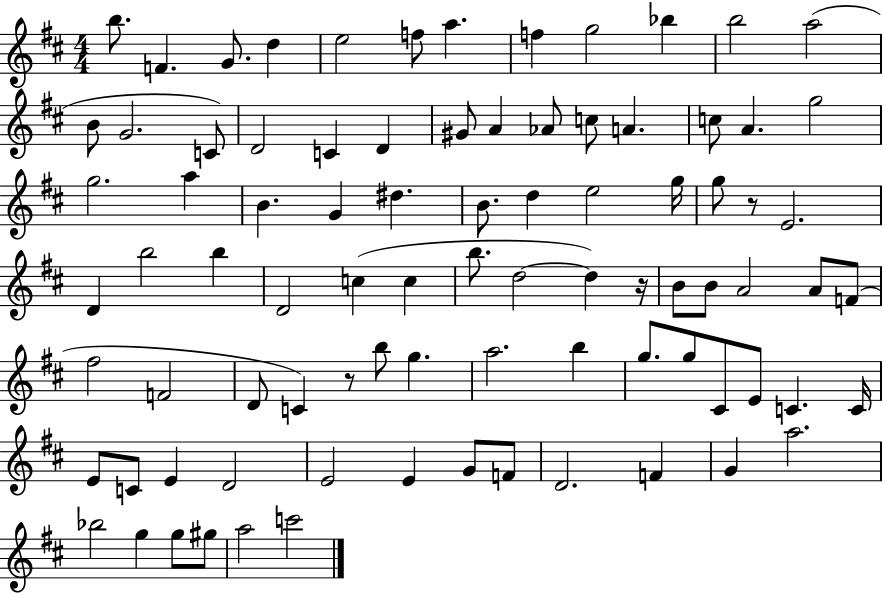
X:1
T:
M:4/4
L:1/8
K:D
b3/2 =F3 G3/2 d2 | e4 =f a3 | =f2 g4 _b2 | b4 (a4 |
B G6 =C) | D4 =C2 D2 | ^G A2 _A =c =A3 | =c A3 g4 |
g6 a2 | B3 G2 ^d3 | B3/2 d2 e4 g/2 | g z E6 |
D2 b4 b2 | D4 (=c2 =c2 | b3/2 d4- d2) z/2 | B B A4 A (=F |
f4 =F4 | D =C2) z b g3 | a6 b2 | g3/2 g C E =C3 =C/2 |
E =C E2 D4 | E4 E2 G =F | D6 =F2 | G2 a6 |
_b4 g2 g ^g | a4 =c'4 |]